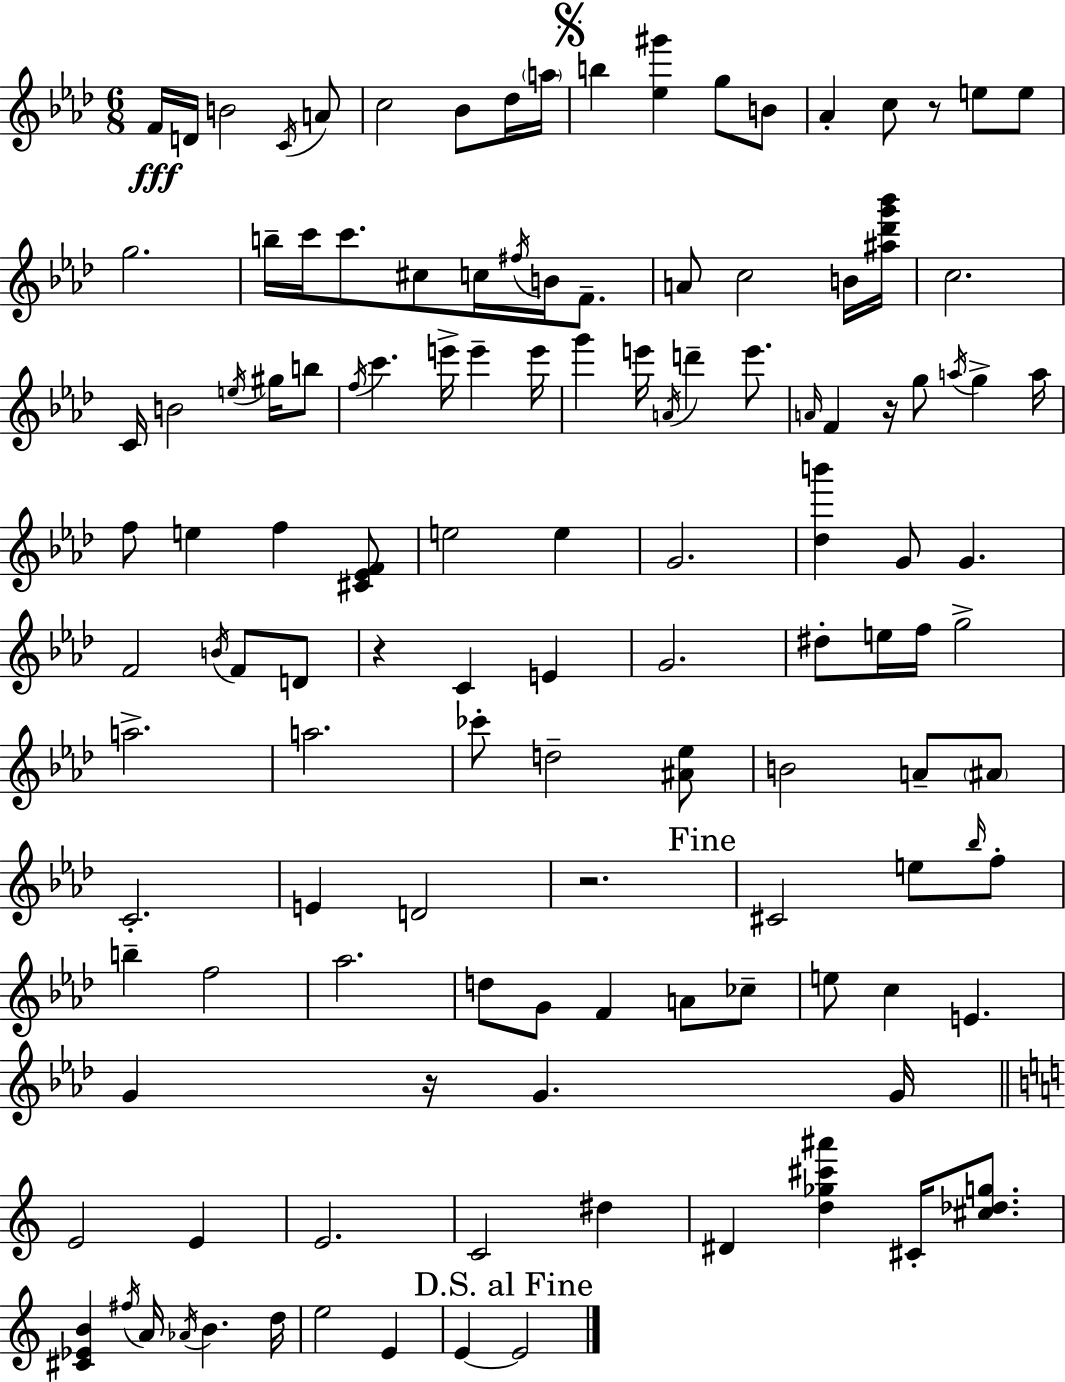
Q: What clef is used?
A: treble